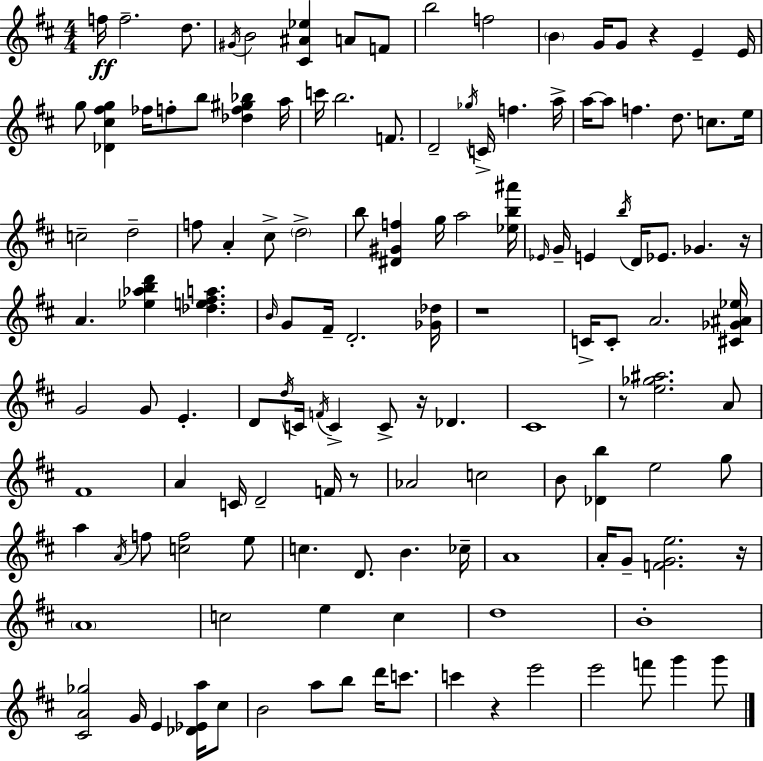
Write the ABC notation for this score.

X:1
T:
M:4/4
L:1/8
K:D
!ff!=f/2 !tenuto!=f6 d3/2 | {/^G/2} B4 [C^A_e]2 =A =F | b4 =f4 | B2 G/2 G z2 !tenuto!E2 E/2 |
g [_Dcfg]2 _f/2 .=f b [_d=f^g_b]2 a/2 | =c'/2 b6 =F3/2 | !tenuto!D4 {/_g/2} !accent!=C/2 =f3 !accent!a/2 | a/2- a =f3 d3/2 =c3/2 e/2 |
!tenuto!=c4 !tenuto!d4 | =f .A2 !accent!c !accent!d4 | b [^D^G=f]2 =g/2 a4 [_eb^a']/2 | {_E/2} !tenuto!G/2 =E2 {/b/2} D/2 _E3/2 _G3 z/2 |
A3 [_e_abd']2 [_d=ef=a]3 | {B/2} G !tenuto!F/2 .D6 [_G_d]/2 | z8 | !accent!=C/2 .=C A6 [^C_G^A_e]/2 |
G4 G .E3 | D {/d/2} =C/2 {/=F/2} !accent!=C2 !accent!=C z/2 _D3 | C8 | z [e_g^a]6 =A |
F8 | A2 =C/2 !tenuto!D4 =F/2 z | _A4 =c4 | B [_Db]2 e4 g |
a2 {/A/2} =f [=c=f]4 e | =c3 D3/2 B3 !tenuto!_c/2 | A8 | .A/2 !tenuto!G [=FGe]6 z/2 |
A8 | =c4 e2 =c2 | d8 | .B8 |
[CA_g]4 =G/2 E2 [_D_Ea]/2 c | B4 a b d'/2 =c'3/2 | =c'2 z2 e'4 | e'4 =f' g'2 g' |]